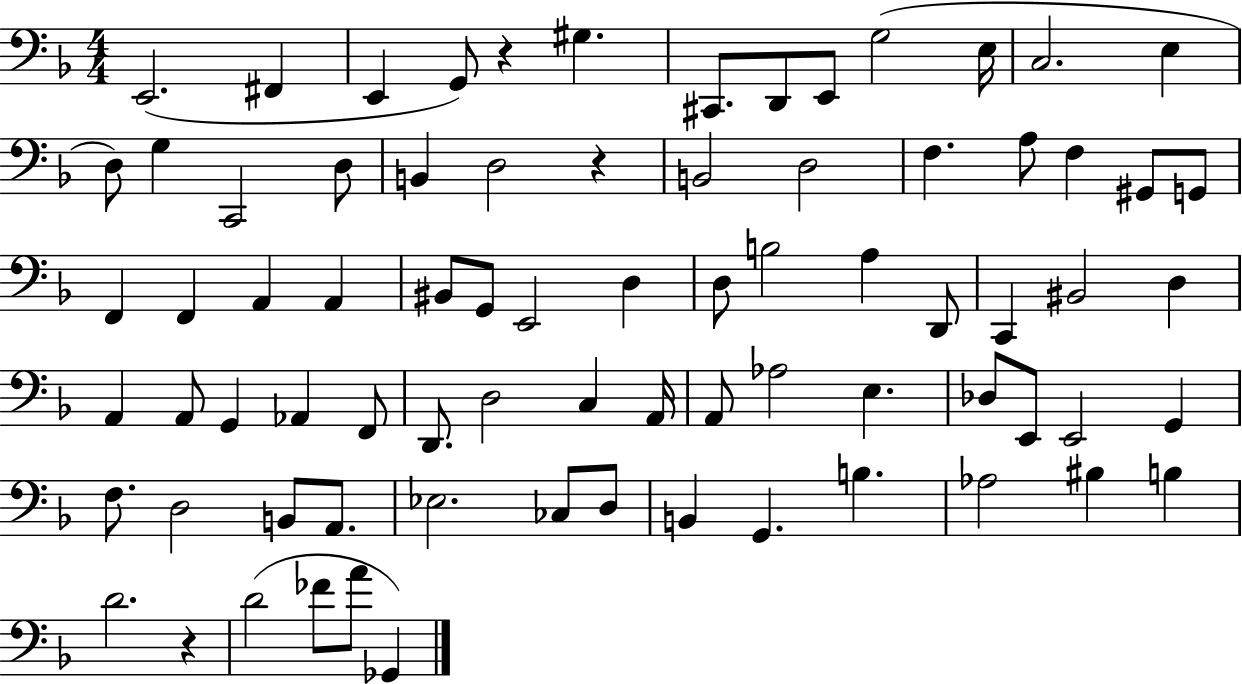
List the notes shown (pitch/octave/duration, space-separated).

E2/h. F#2/q E2/q G2/e R/q G#3/q. C#2/e. D2/e E2/e G3/h E3/s C3/h. E3/q D3/e G3/q C2/h D3/e B2/q D3/h R/q B2/h D3/h F3/q. A3/e F3/q G#2/e G2/e F2/q F2/q A2/q A2/q B#2/e G2/e E2/h D3/q D3/e B3/h A3/q D2/e C2/q B#2/h D3/q A2/q A2/e G2/q Ab2/q F2/e D2/e. D3/h C3/q A2/s A2/e Ab3/h E3/q. Db3/e E2/e E2/h G2/q F3/e. D3/h B2/e A2/e. Eb3/h. Cb3/e D3/e B2/q G2/q. B3/q. Ab3/h B#3/q B3/q D4/h. R/q D4/h Fb4/e A4/e Gb2/q